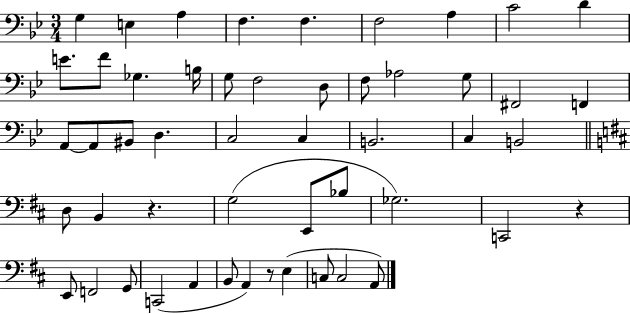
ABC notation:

X:1
T:
M:3/4
L:1/8
K:Bb clef=bass
G,2 =E,2 A,2 | F,3 F,3 | F,4 A,2 | C4 D2 |
=E3/2 F _G,3 =B,/2 | G, F,4 D, | F, _A,4 G, | ^F,,4 =F,,2 |
A,,- A,, ^B,, D,3 | C,4 C,2 | =B,,6 | C,2 =B,,4 ||
K:Bm clef=bass
D, B,,2 z3 | (G,4 E,, _B, | _G,6) | =C,,4 z2 |
E,, =F,,4 G,, | (=C,,4 A,,2 | B,, A,,2) z (E,2 | =C, =C,4 A,,) |]